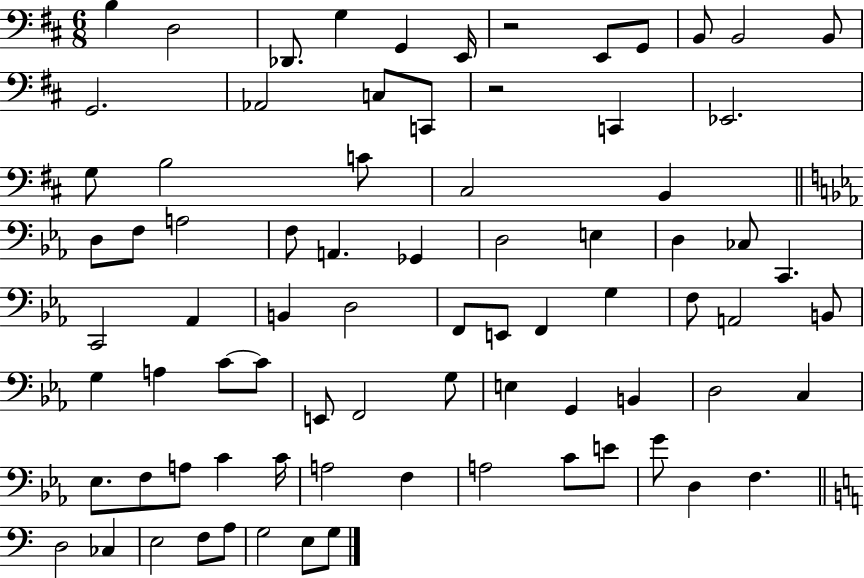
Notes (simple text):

B3/q D3/h Db2/e. G3/q G2/q E2/s R/h E2/e G2/e B2/e B2/h B2/e G2/h. Ab2/h C3/e C2/e R/h C2/q Eb2/h. G3/e B3/h C4/e C#3/h B2/q D3/e F3/e A3/h F3/e A2/q. Gb2/q D3/h E3/q D3/q Cb3/e C2/q. C2/h Ab2/q B2/q D3/h F2/e E2/e F2/q G3/q F3/e A2/h B2/e G3/q A3/q C4/e C4/e E2/e F2/h G3/e E3/q G2/q B2/q D3/h C3/q Eb3/e. F3/e A3/e C4/q C4/s A3/h F3/q A3/h C4/e E4/e G4/e D3/q F3/q. D3/h Cb3/q E3/h F3/e A3/e G3/h E3/e G3/e